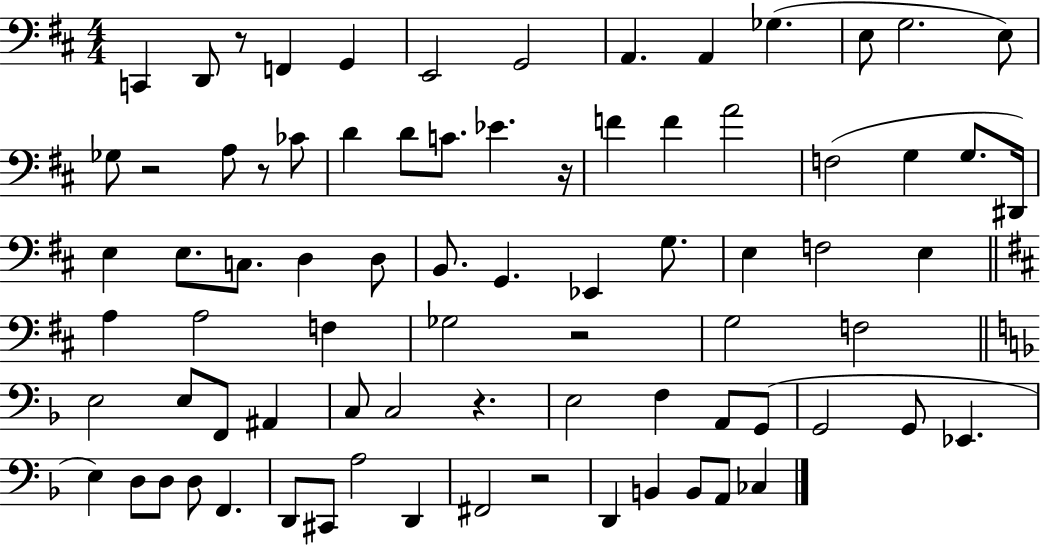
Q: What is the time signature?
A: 4/4